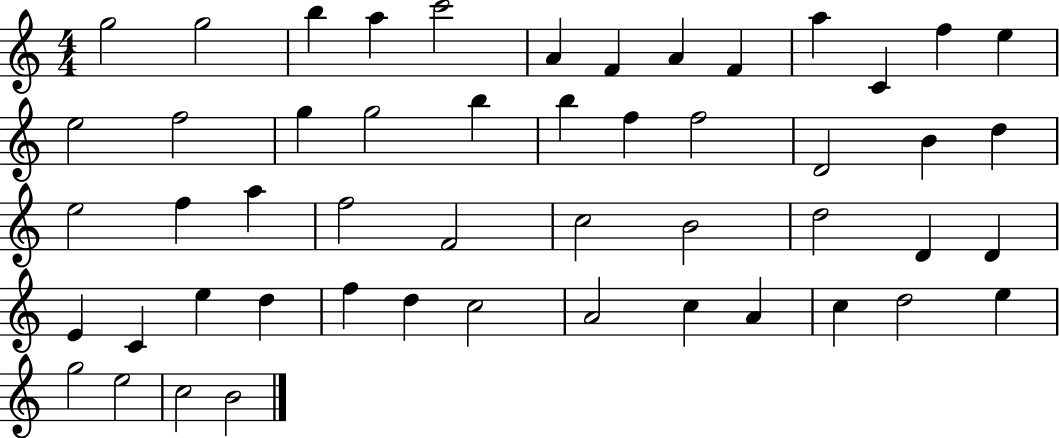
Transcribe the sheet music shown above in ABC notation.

X:1
T:
M:4/4
L:1/8
K:C
g4 g4 | b2 a2 c'4 | A2 F2 A2 F2 | a2 C2 f2 e2 |
e4 f4 | g2 g4 b2 | b2 f2 f4 | D4 B2 d2 |
e4 f2 a2 | f4 F4 | c4 B4 | d4 D2 D2 |
E2 C2 e2 d2 | f2 d2 c4 | A4 c2 A2 | c2 d4 e2 |
g4 e4 | c4 B4 |]